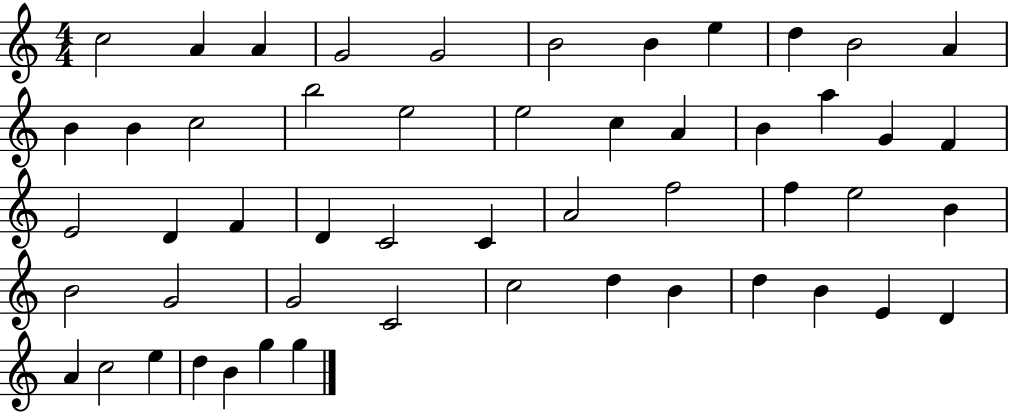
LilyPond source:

{
  \clef treble
  \numericTimeSignature
  \time 4/4
  \key c \major
  c''2 a'4 a'4 | g'2 g'2 | b'2 b'4 e''4 | d''4 b'2 a'4 | \break b'4 b'4 c''2 | b''2 e''2 | e''2 c''4 a'4 | b'4 a''4 g'4 f'4 | \break e'2 d'4 f'4 | d'4 c'2 c'4 | a'2 f''2 | f''4 e''2 b'4 | \break b'2 g'2 | g'2 c'2 | c''2 d''4 b'4 | d''4 b'4 e'4 d'4 | \break a'4 c''2 e''4 | d''4 b'4 g''4 g''4 | \bar "|."
}